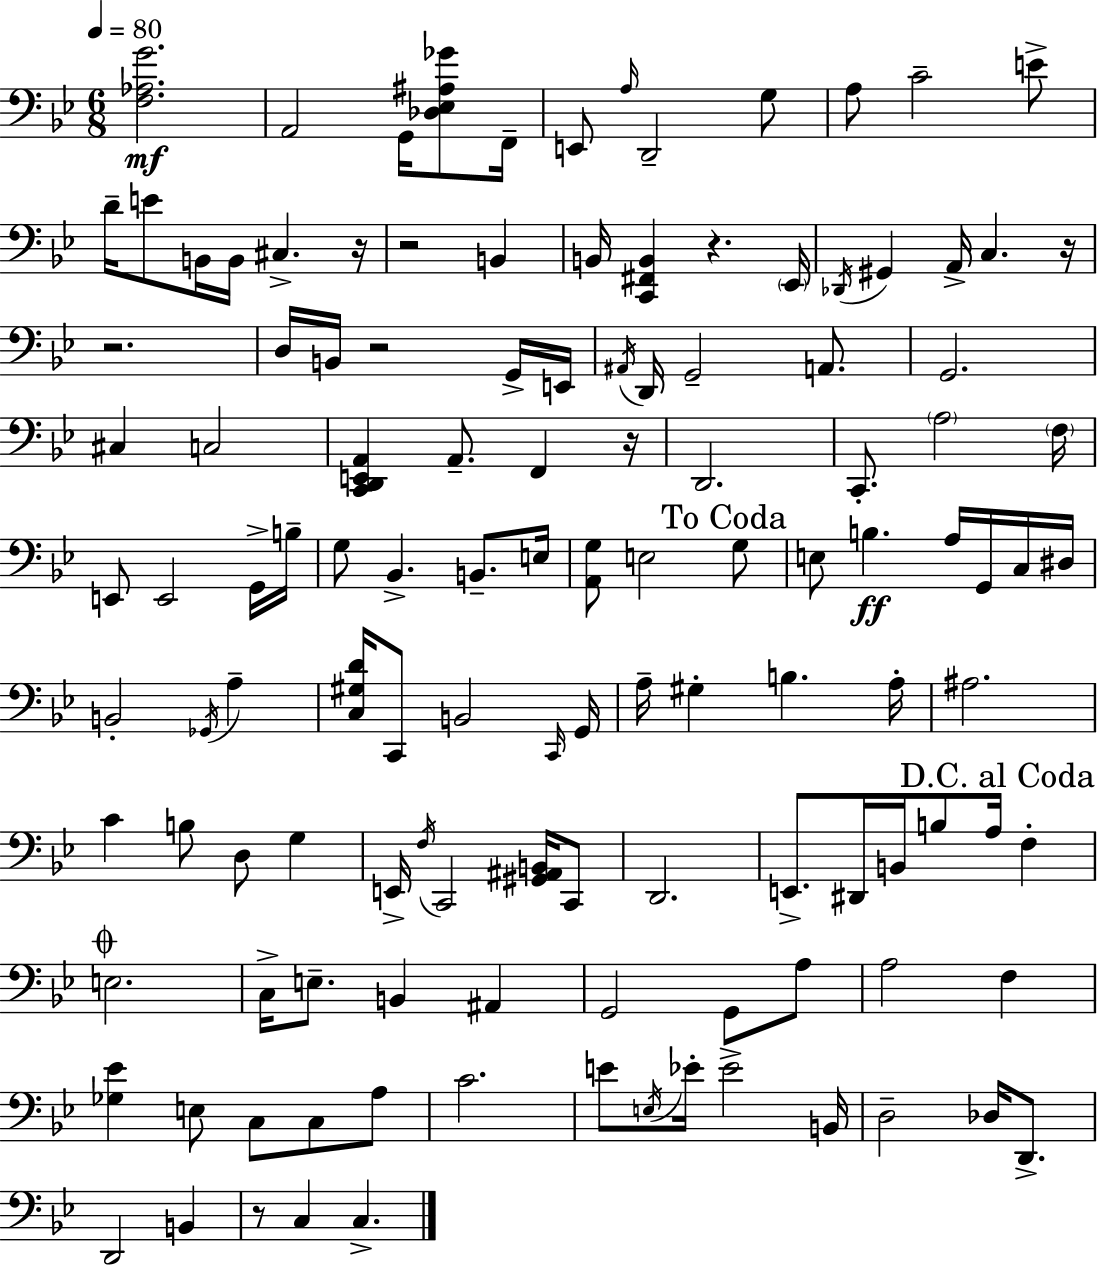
[F3,Ab3,G4]/h. A2/h G2/s [Db3,Eb3,A#3,Gb4]/e F2/s E2/e {A3/s} D2/h G3/e A3/e C4/h E4/e D4/s E4/e B2/s B2/s C#3/q. R/s R/h B2/q B2/s [C2,F#2,B2]/q R/q. Eb2/s {Db2/s} G#2/q A2/s C3/q. R/s R/h. D3/s B2/s R/h G2/s E2/s {A#2/s} D2/s G2/h A2/e. G2/h. C#3/q C3/h [C2,D2,E2,A2]/q A2/e. F2/q R/s D2/h. C2/e. A3/h F3/s E2/e E2/h G2/s B3/s G3/e Bb2/q. B2/e. E3/s [A2,G3]/e E3/h G3/e E3/e B3/q. A3/s G2/s C3/s D#3/s B2/h {Gb2/s} A3/q [C3,G#3,D4]/s C2/e B2/h {C2/s} G2/s A3/s G#3/q B3/q. A3/s A#3/h. C4/q B3/e D3/e G3/q E2/s {F3/s} C2/h [G#2,A#2,B2]/s C2/e D2/h. E2/e. D#2/s B2/s B3/e A3/s F3/q E3/h. C3/s E3/e. B2/q A#2/q G2/h G2/e A3/e A3/h F3/q [Gb3,Eb4]/q E3/e C3/e C3/e A3/e C4/h. E4/e {E3/s} Eb4/s Eb4/h B2/s D3/h Db3/s D2/e. D2/h B2/q R/e C3/q C3/q.